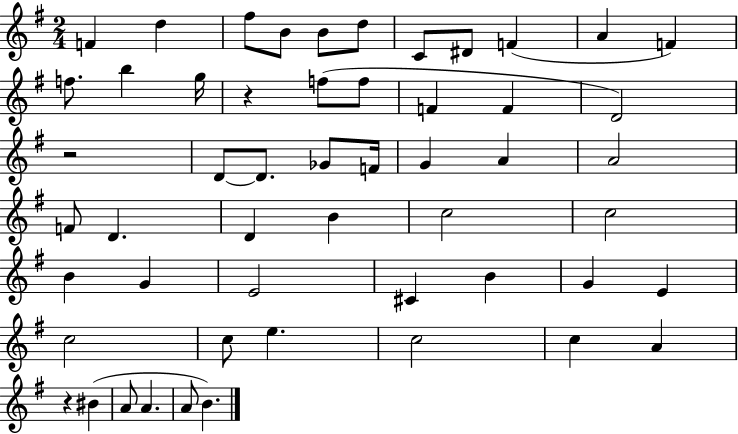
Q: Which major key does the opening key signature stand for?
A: G major